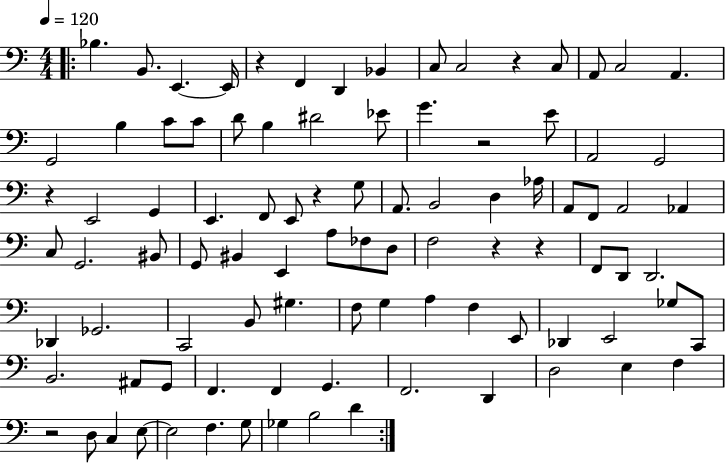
X:1
T:
M:4/4
L:1/8
Q:1/4=120
K:C clef=bass
|: _B,3 =B,,3/2 E,,3- E,,/2 | z2 F,,2 D,,2 _B,,2 | C, C,4 z2 C, | A,, C,4 A,,3 |
G,,4 B,2 C C | D B,2 ^D4 _E | G3 z4 E | A,,4 G,,4 |
z2 E,,4 G,,2 | E,,3 F,, E,, z2 G, | A,,3/2 B,,4 D,2 _A,/2 | A,, F,, A,,4 _A,,2 |
C, G,,6 ^B,, | G,, ^B,,2 E,,2 A, _F, D, | F,4 z2 z2 | F,, D,, D,,6 |
_D,,2 _G,,6 | C,,4 B,, ^G,3 | F, G,2 A,2 F,2 E,, | _D,,2 E,,4 _G, C,, |
B,,6 ^A,, G,, | F,,3 F,,2 G,,3 | F,,6 D,,2 | D,4 E,2 F,2 |
z4 D, C,2 E,- | E,4 F,3 G, | _G,2 B,4 D2 :|